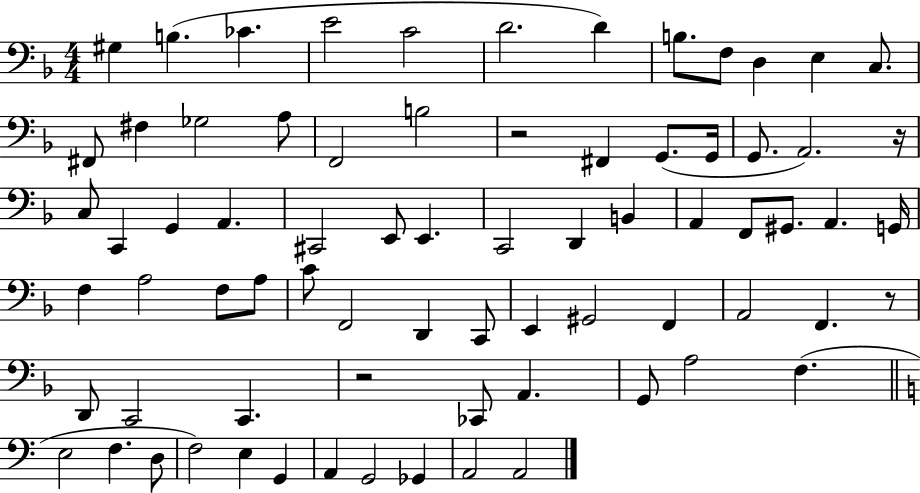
X:1
T:
M:4/4
L:1/8
K:F clef=bass
^G,2 (=B,3 _C3 | E4 C4 | D6 D2) | =B,3/2 F, D,2 E,2 C,3/2 |
^F,, ^F,2 _G,4 A, | F,,4 =B,4 | z4 ^F,,2 (G,,3/2 G,,/2 | G,,3/2 A,,6) z/2 |
C, C,,2 G,,2 A,,3 | ^C,,4 E,, E,,3 | C,,4 D,,2 =B,,2 | A,,2 F,, ^G,,3/2 A,,3 =G,,/2 |
F,2 A,4 F, A, | C F,,4 D,,2 C,, | E,,2 ^G,,4 F,,2 | A,,4 F,,3 z |
D,, C,,4 C,,3 | z4 _C,, A,,3 | G,, A,4 (F,3 ||
K:C clef=bass
E,4 F,3 D, | F,4) E,2 G,,2 | A,,2 G,,4 _G,,2 | A,,4 A,,4 |]